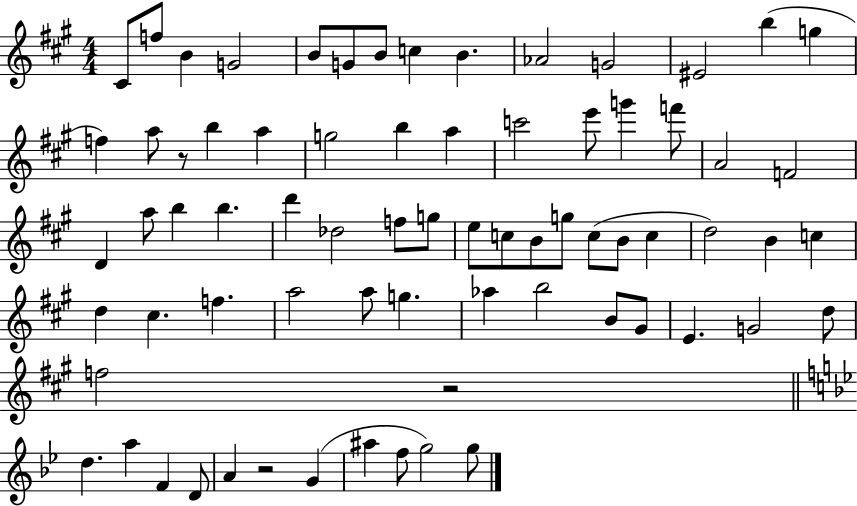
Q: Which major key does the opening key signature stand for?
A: A major